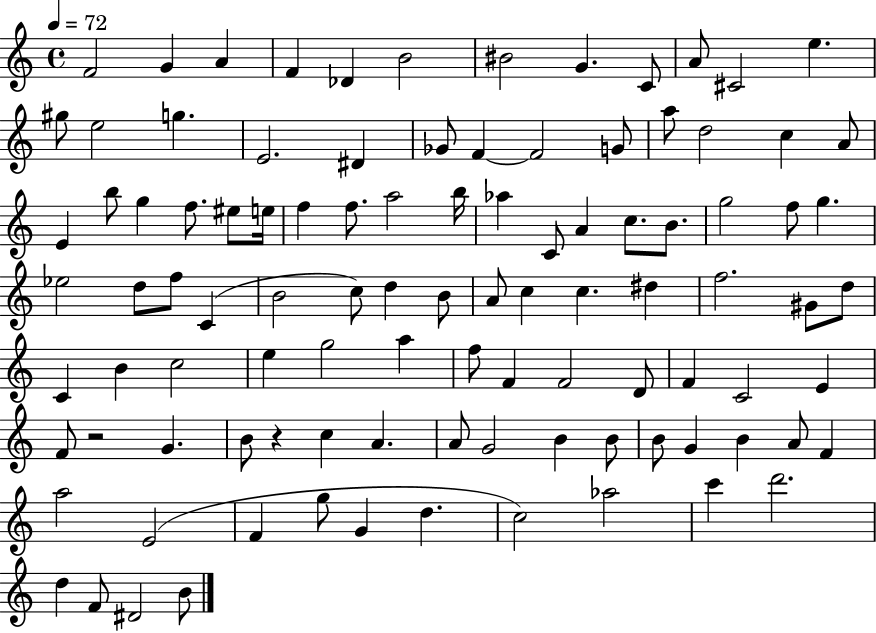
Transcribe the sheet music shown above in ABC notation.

X:1
T:
M:C
L:1/8
Q:1/4=72
K:C
F4 G2 A2 | F2 _D2 B4 | ^B4 G3 C | A ^C4 e3 |
^g e4 =g3 | E6 ^D2 | _G F2- F4 =G | a d4 c2 A |
E2 b g2 f3/2 ^e =e/2 | f2 f3/2 a4 b/2 | _a2 C =A2 c3/2 B3/2 | g4 f g3 |
_e4 d f (C2 | B4 c) d2 B | A c2 c3 ^d2 | f6 ^G d |
C2 B2 c4 | e2 g4 a2 | f F2 F4 D | F2 C4 E2 |
F z4 G3 | B z2 c2 A3 | A G4 B2 B | B G2 B2 A F2 |
a4 (E4 | F2 g G2 d3 | c4) _a4 | c'2 d'6 |
d2 F ^D4 B |]